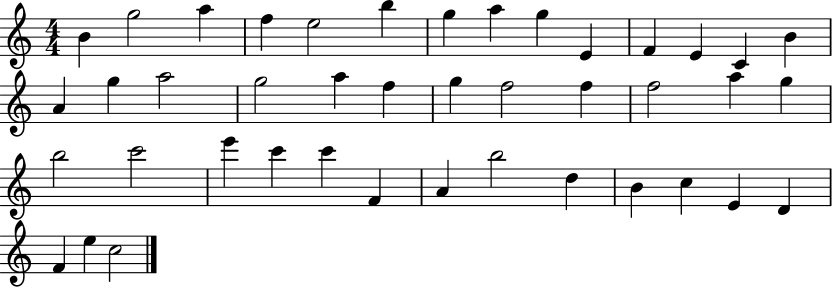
B4/q G5/h A5/q F5/q E5/h B5/q G5/q A5/q G5/q E4/q F4/q E4/q C4/q B4/q A4/q G5/q A5/h G5/h A5/q F5/q G5/q F5/h F5/q F5/h A5/q G5/q B5/h C6/h E6/q C6/q C6/q F4/q A4/q B5/h D5/q B4/q C5/q E4/q D4/q F4/q E5/q C5/h